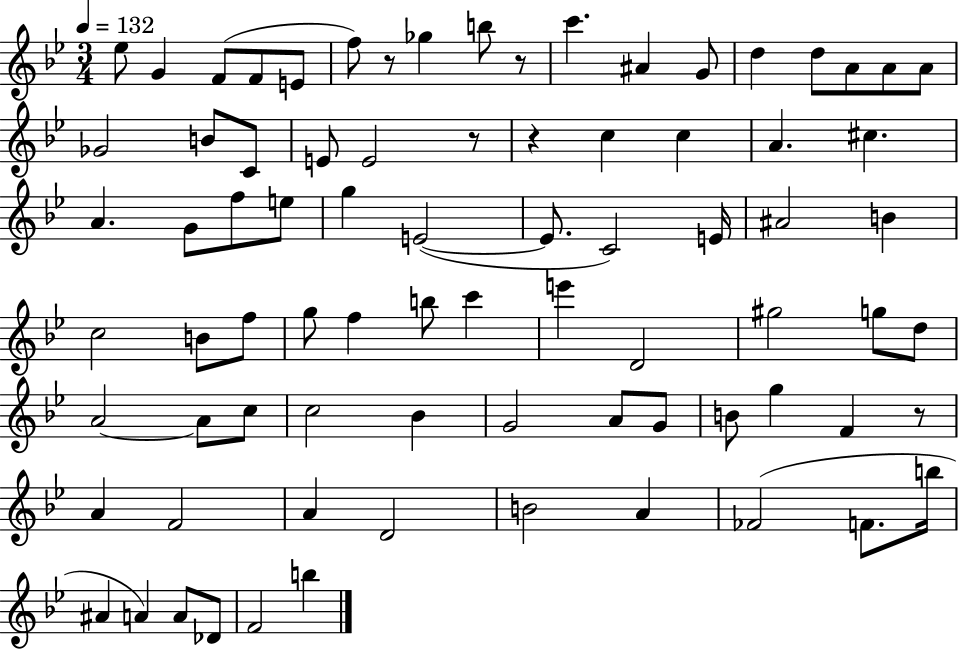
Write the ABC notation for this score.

X:1
T:
M:3/4
L:1/8
Q:1/4=132
K:Bb
e G2 (F F =E | f) z _g2 =b z | c'3 ^A2 G | d2 d A A A |
_G4 =B C | =E =E4 z | z2 c2 c2 | A3 ^c3 |
A3 G f =e | g2 (=E4- | =E3/2 C4) =E/2 | ^A4 =B2 |
c4 =B f | g f2 =b c'2 | =e'2 D4 | ^g4 =g d |
A4- A c | c4 B2 | G4 A G | =B g2 F2 z |
A2 F4 | A2 D4 | =B4 A2 | (_F4 =F3/2 =b/2 |
^A2 =A2) =A _D | F4 =b2 |]